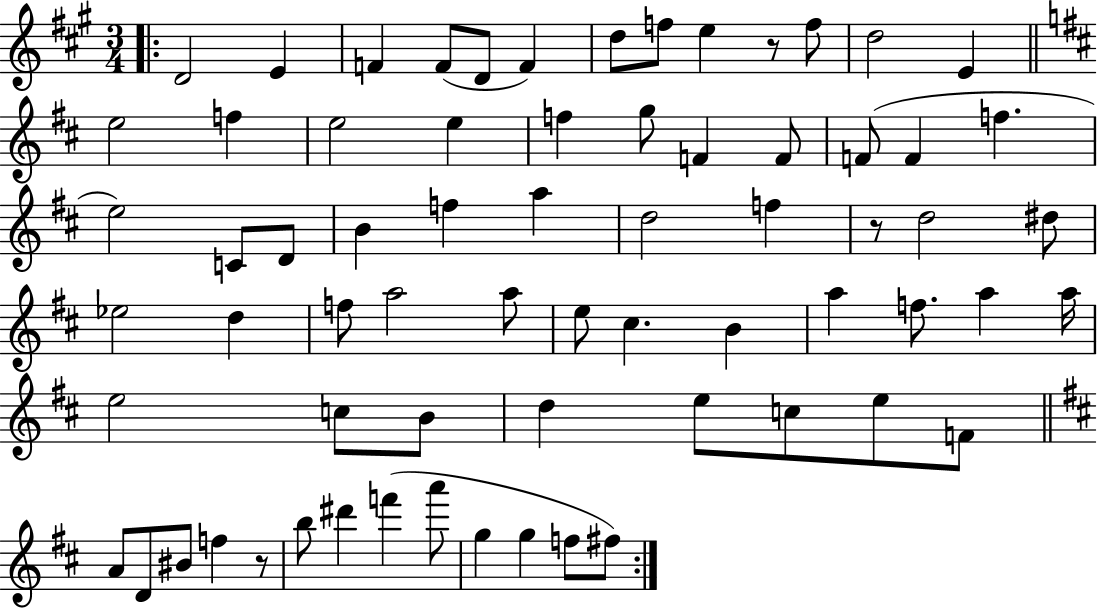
X:1
T:
M:3/4
L:1/8
K:A
|: D4 E2 | =F2 (=F D =F2) | d =f e2 z =f | d4 E2 ||
K:D
e4 =f2 | e4 e2 | =f2 g =F2 =F | (=F =F2 =f3 |
e4) =C D | B2 =f2 a2 | d4 =f2 | z d4 ^d |
_e4 d2 | =f a4 a | e c3 B2 | a2 =f3/2 a2 a/2 |
e4 =c B | d2 e =c e =F ||
K:Bm
A D ^B =f2 z | b ^d'2 (=f'2 a' | g2 g2 =f ^f) :|